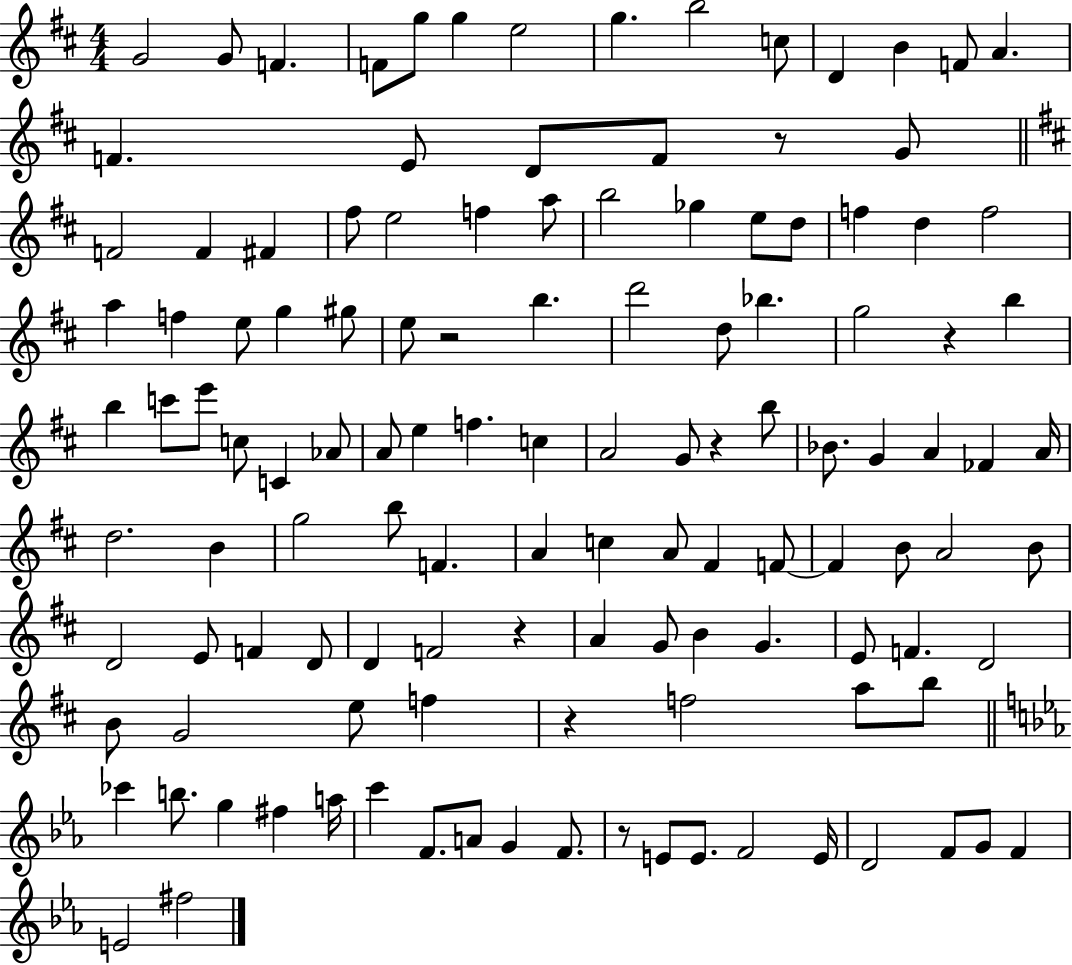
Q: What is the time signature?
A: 4/4